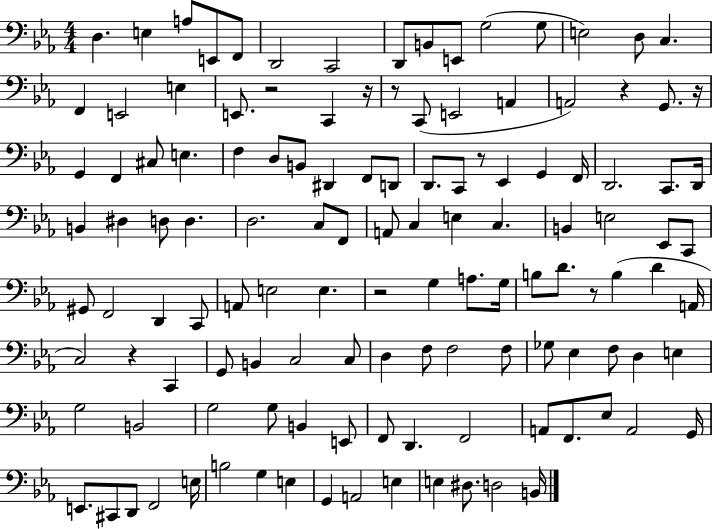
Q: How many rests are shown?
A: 9